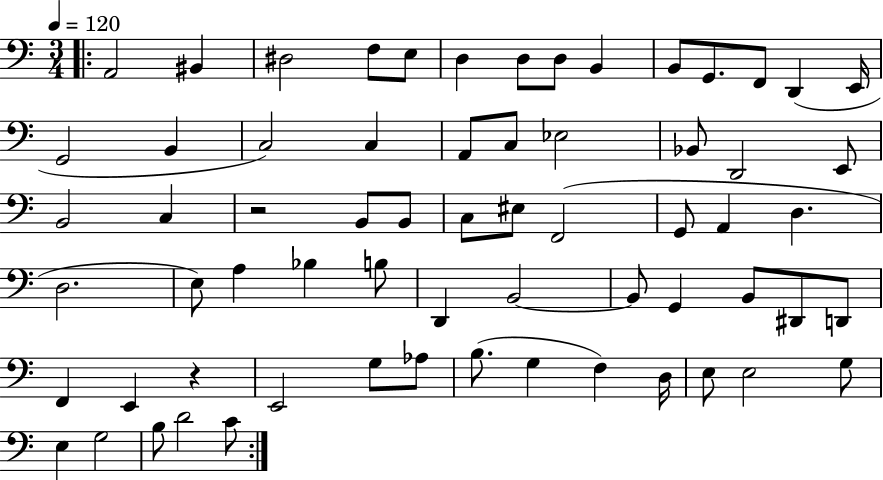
A2/h B#2/q D#3/h F3/e E3/e D3/q D3/e D3/e B2/q B2/e G2/e. F2/e D2/q E2/s G2/h B2/q C3/h C3/q A2/e C3/e Eb3/h Bb2/e D2/h E2/e B2/h C3/q R/h B2/e B2/e C3/e E#3/e F2/h G2/e A2/q D3/q. D3/h. E3/e A3/q Bb3/q B3/e D2/q B2/h B2/e G2/q B2/e D#2/e D2/e F2/q E2/q R/q E2/h G3/e Ab3/e B3/e. G3/q F3/q D3/s E3/e E3/h G3/e E3/q G3/h B3/e D4/h C4/e